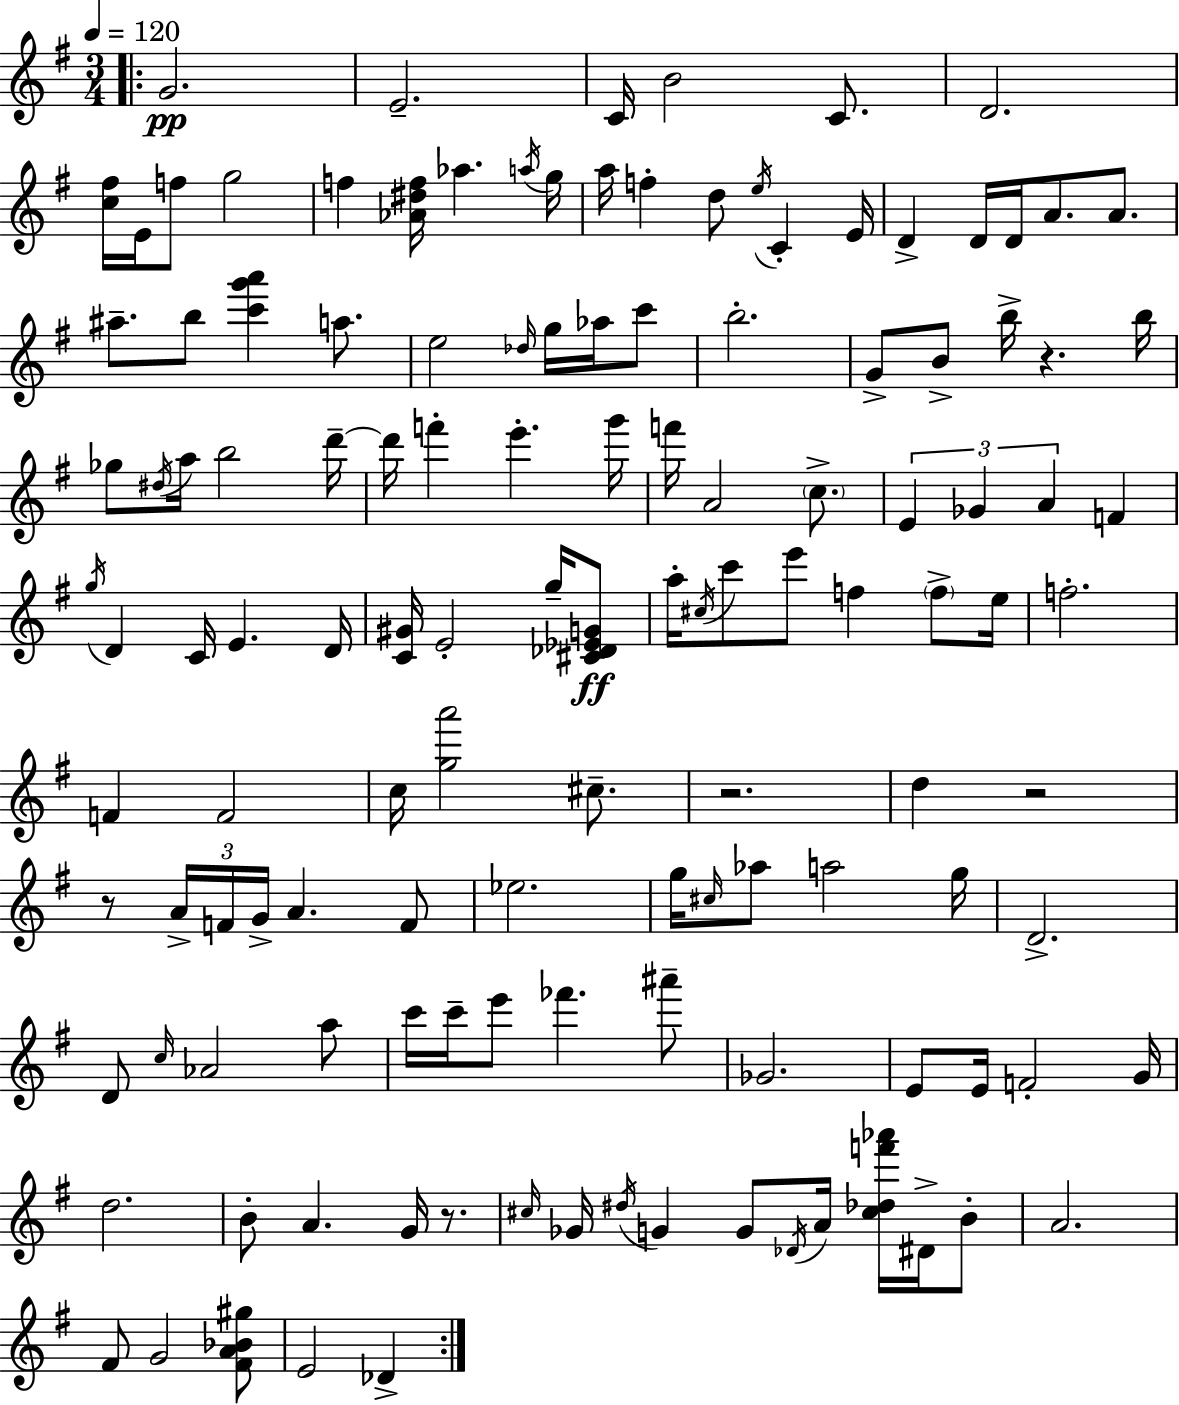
G4/h. E4/h. C4/s B4/h C4/e. D4/h. [C5,F#5]/s E4/s F5/e G5/h F5/q [Ab4,D#5,F5]/s Ab5/q. {A5/s} G5/s A5/s F5/q D5/e {E5/s} C4/q E4/s D4/q D4/s D4/s A4/e. A4/e. A#5/e. B5/e [C6,G6,A6]/q A5/e. E5/h {Db5/s} G5/s Ab5/s C6/e B5/h. G4/e B4/e B5/s R/q. B5/s Gb5/e {D#5/s} A5/s B5/h D6/s D6/s F6/q E6/q. G6/s F6/s A4/h C5/e. 3(E4/q Gb4/q A4/q) F4/q {G5/s} D4/q C4/s E4/q. D4/s [C4,G#4]/s E4/h G5/s [C#4,Db4,Eb4,G4]/e A5/s {C#5/s} C6/e E6/e F5/q F5/e E5/s F5/h. F4/q F4/h C5/s [G5,A6]/h C#5/e. R/h. D5/q R/h R/e 3(A4/s F4/s G4/s) A4/q. F4/e Eb5/h. G5/s {C#5/s} Ab5/e A5/h G5/s D4/h. D4/e {C5/s} Ab4/h A5/e C6/s C6/s E6/e Fb6/q. A#6/e Gb4/h. E4/e E4/s F4/h G4/s D5/h. B4/e A4/q. G4/s R/e. {C#5/s} Gb4/s {D#5/s} G4/q G4/e {Db4/s} A4/s [C#5,Db5,F6,Ab6]/s D#4/s B4/e A4/h. F#4/e G4/h [F#4,A4,Bb4,G#5]/e E4/h Db4/q